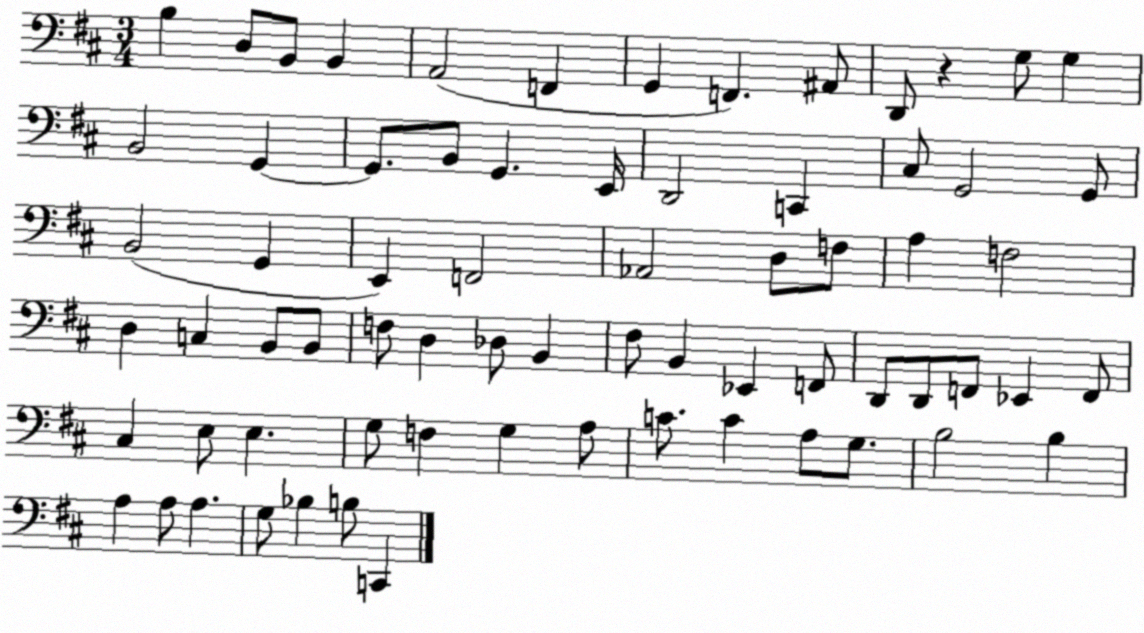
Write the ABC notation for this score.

X:1
T:
M:3/4
L:1/8
K:D clef=bass
B,2 D, B,, B,,2 | (A,,4 =F,,2 | G,,2 =F,,3) ^A,, | D,, z2 G, G,2 |
B,,4 G,,2- | G,,3/2 B,, G,,3 E,,/2 | D,,4 =C,,2 | C, G,,4 G,, |
(B,,4 G,,2 | E,,2) =F,,4 | _A,,4 D, =F, | A,2 =F,4 |
D,2 =C,2 B,, B,, | =F, D,2 _D, B,,2 | F, B,,2 _E,,2 =F,, | D,, D,, =F,, _E,,2 =F,, |
C,2 E, E,3 | G, =F,2 G,2 A, | =C3/2 =C2 A, G,3/2 | B,4 B,2 |
A,2 A, A,3 | G, _B,2 =B, =C,,2 |]